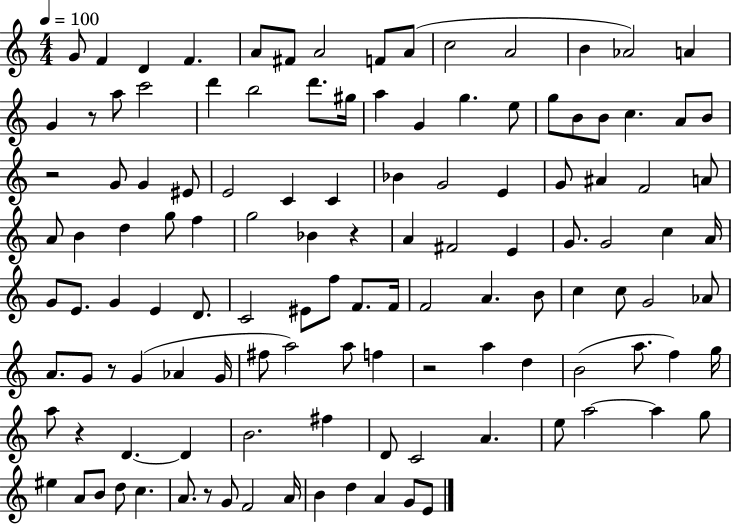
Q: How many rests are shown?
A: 7